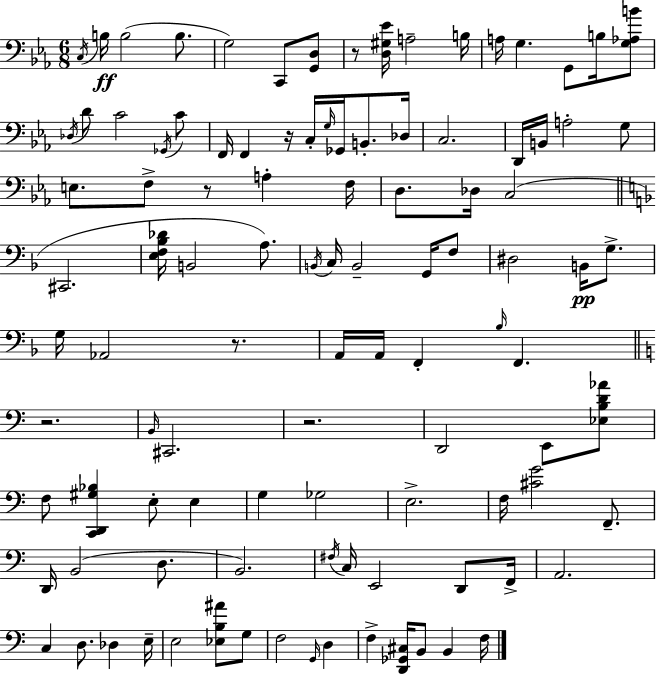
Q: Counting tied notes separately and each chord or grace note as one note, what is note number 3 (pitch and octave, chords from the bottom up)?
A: B3